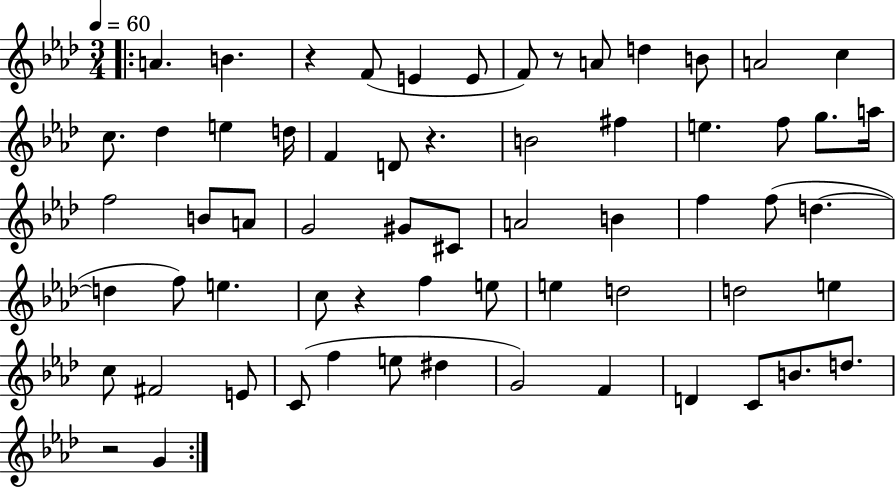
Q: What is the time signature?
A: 3/4